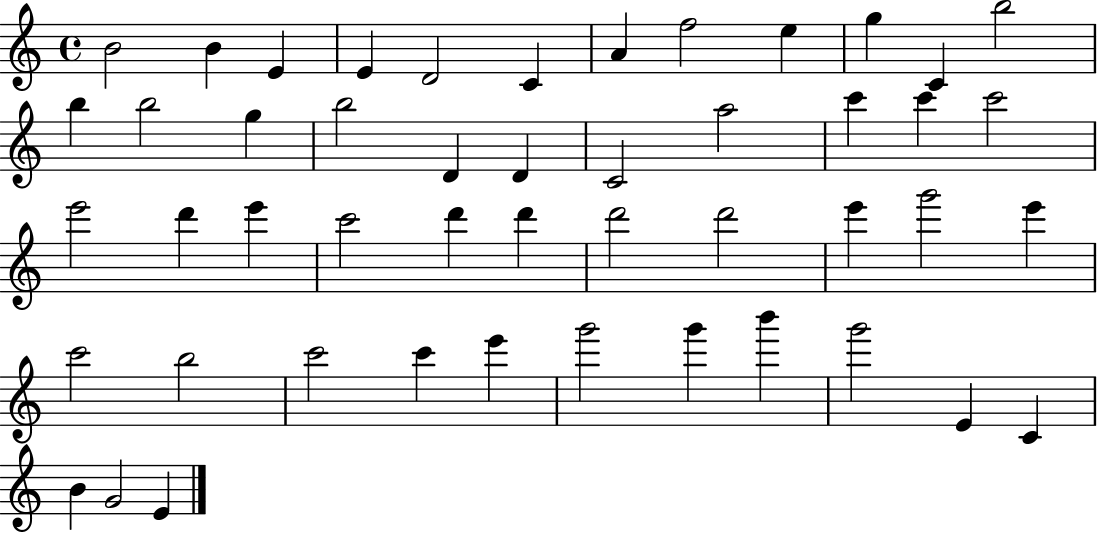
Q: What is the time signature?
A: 4/4